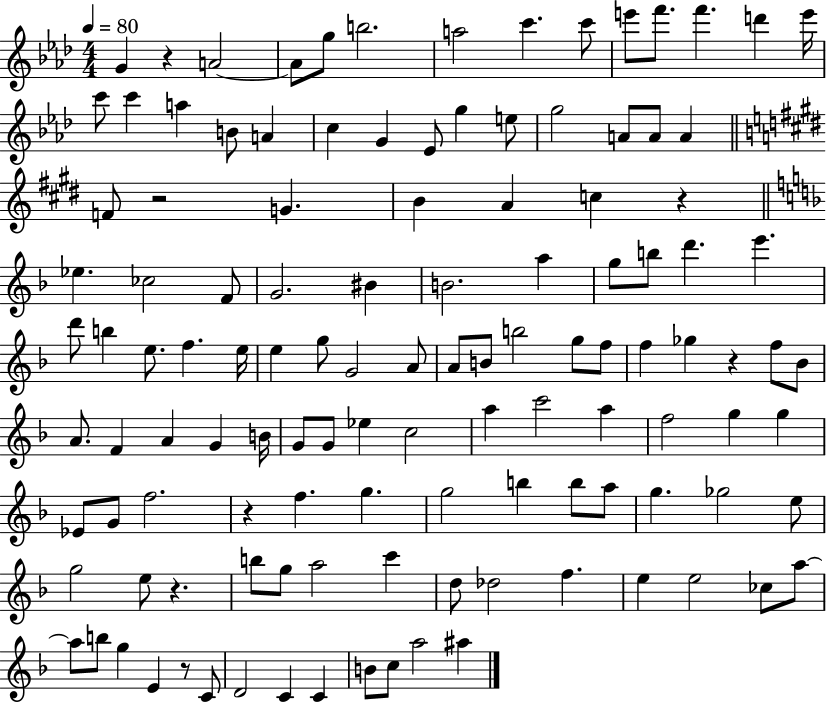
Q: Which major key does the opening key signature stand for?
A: Ab major